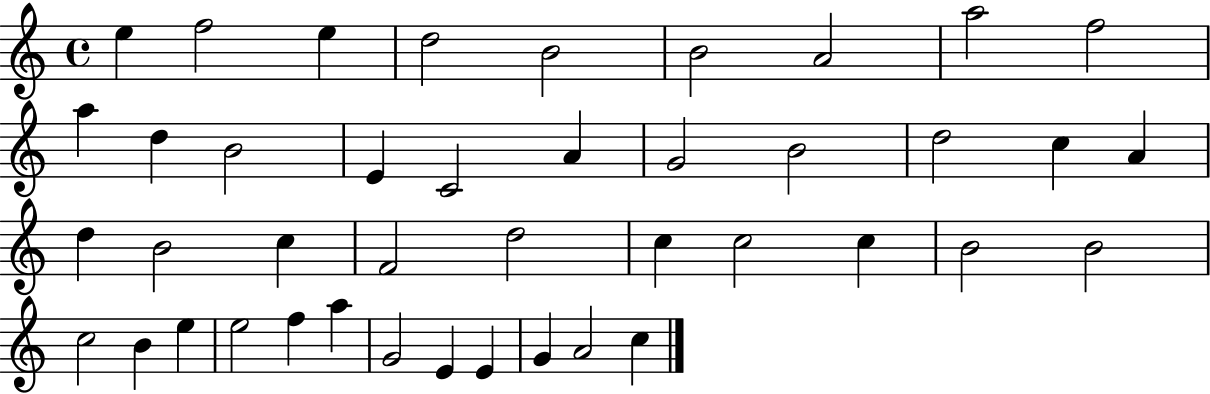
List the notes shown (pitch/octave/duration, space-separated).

E5/q F5/h E5/q D5/h B4/h B4/h A4/h A5/h F5/h A5/q D5/q B4/h E4/q C4/h A4/q G4/h B4/h D5/h C5/q A4/q D5/q B4/h C5/q F4/h D5/h C5/q C5/h C5/q B4/h B4/h C5/h B4/q E5/q E5/h F5/q A5/q G4/h E4/q E4/q G4/q A4/h C5/q